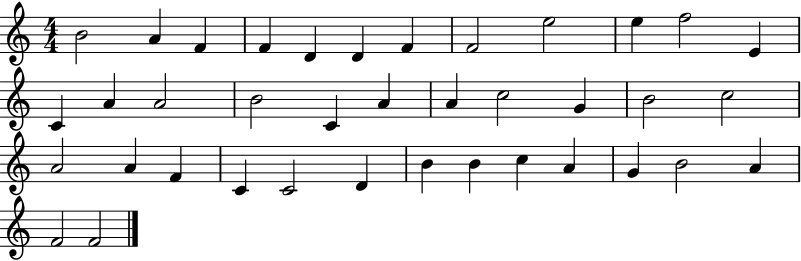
B4/h A4/q F4/q F4/q D4/q D4/q F4/q F4/h E5/h E5/q F5/h E4/q C4/q A4/q A4/h B4/h C4/q A4/q A4/q C5/h G4/q B4/h C5/h A4/h A4/q F4/q C4/q C4/h D4/q B4/q B4/q C5/q A4/q G4/q B4/h A4/q F4/h F4/h